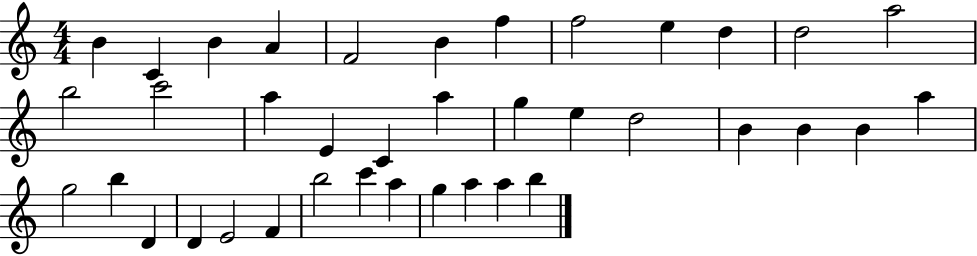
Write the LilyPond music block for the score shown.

{
  \clef treble
  \numericTimeSignature
  \time 4/4
  \key c \major
  b'4 c'4 b'4 a'4 | f'2 b'4 f''4 | f''2 e''4 d''4 | d''2 a''2 | \break b''2 c'''2 | a''4 e'4 c'4 a''4 | g''4 e''4 d''2 | b'4 b'4 b'4 a''4 | \break g''2 b''4 d'4 | d'4 e'2 f'4 | b''2 c'''4 a''4 | g''4 a''4 a''4 b''4 | \break \bar "|."
}